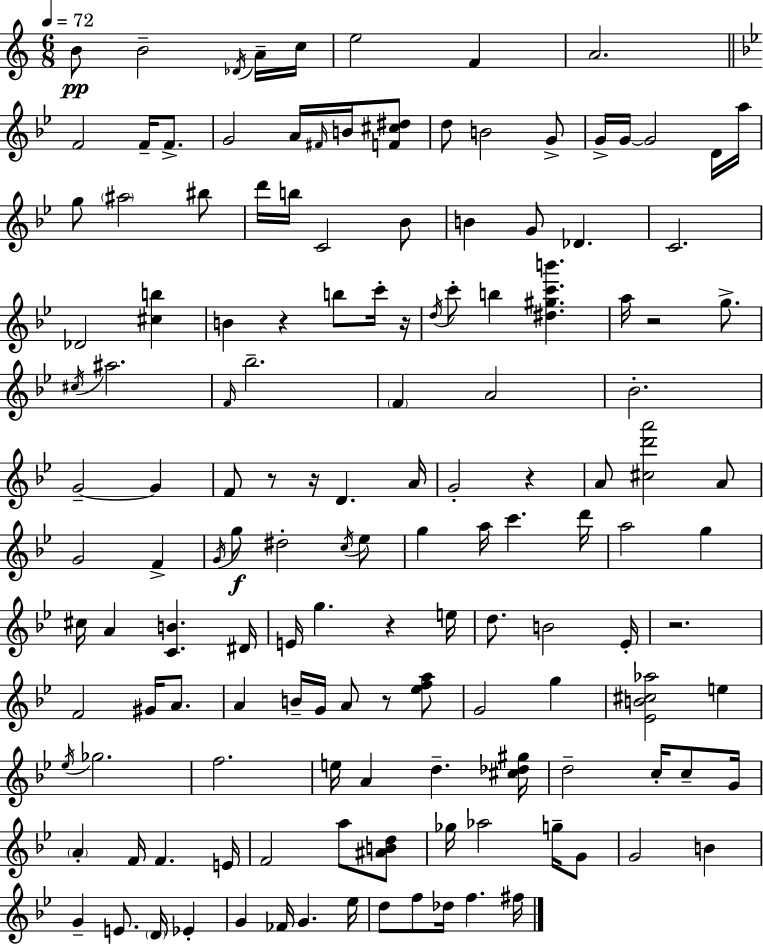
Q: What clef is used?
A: treble